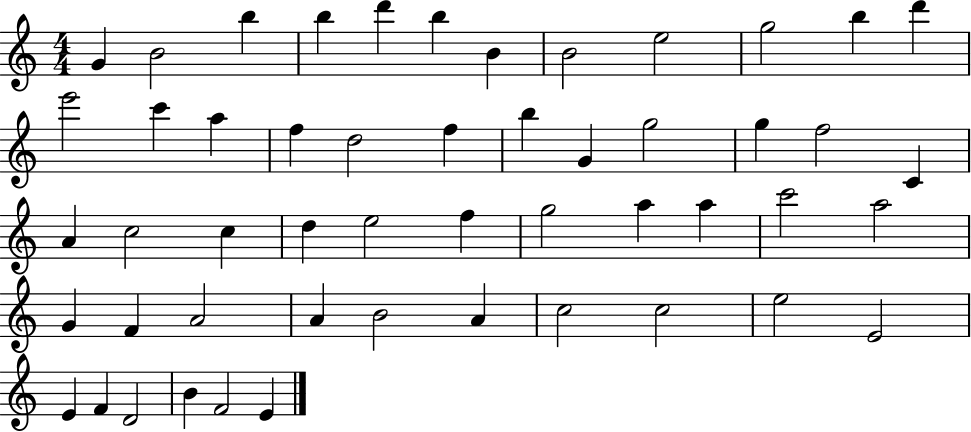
X:1
T:
M:4/4
L:1/8
K:C
G2 B4 b2 | b2 d'2 b2 B2 | B4 e4 | g4 b2 d'2 |
e'4 c'2 a2 | f2 d4 f2 | b2 G2 g4 | g2 f4 C2 |
A2 c4 c2 | d2 e4 f2 | g4 a2 a2 | c'4 a4 |
G2 F2 A4 | A2 B4 A2 | c4 c4 | e4 E4 |
E2 F2 D4 | B2 F4 E2 |]